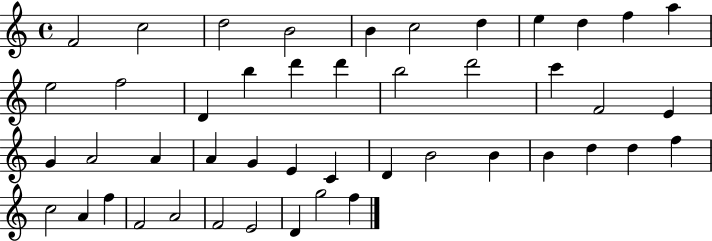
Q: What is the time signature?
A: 4/4